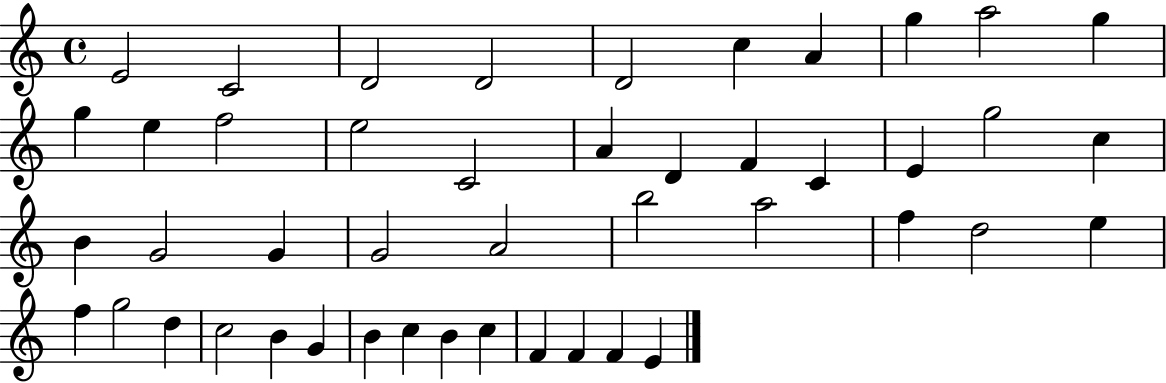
X:1
T:
M:C
L:1/8
K:C
E4 C4 | D4 D4 | D4 c2 A2 | g2 a4 g2 |
g2 e2 f4 | e4 C4 | A2 D2 F2 C2 | E2 g4 c2 |
B2 G4 G2 | G4 A4 | b4 a4 | f2 d4 e2 |
f2 g4 d2 | c4 B2 G2 | B2 c2 B2 c2 | F2 F2 F2 E2 |]